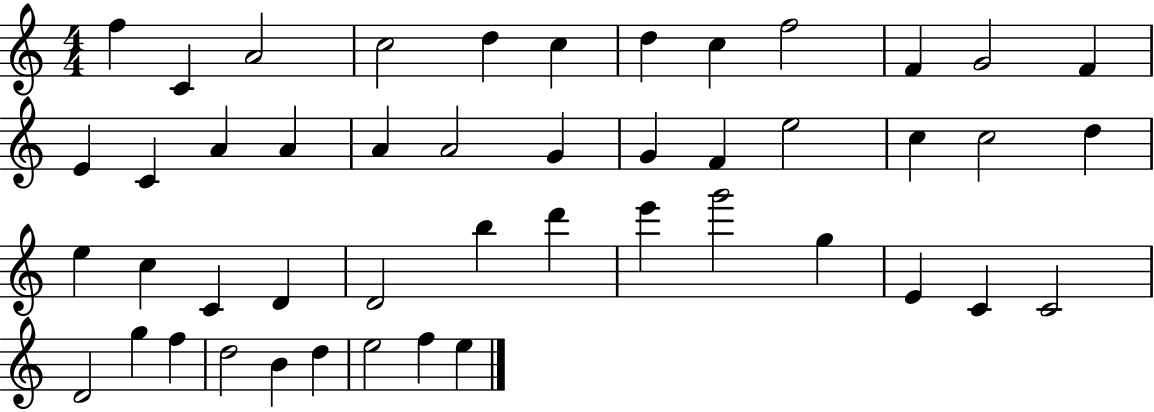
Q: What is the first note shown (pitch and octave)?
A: F5